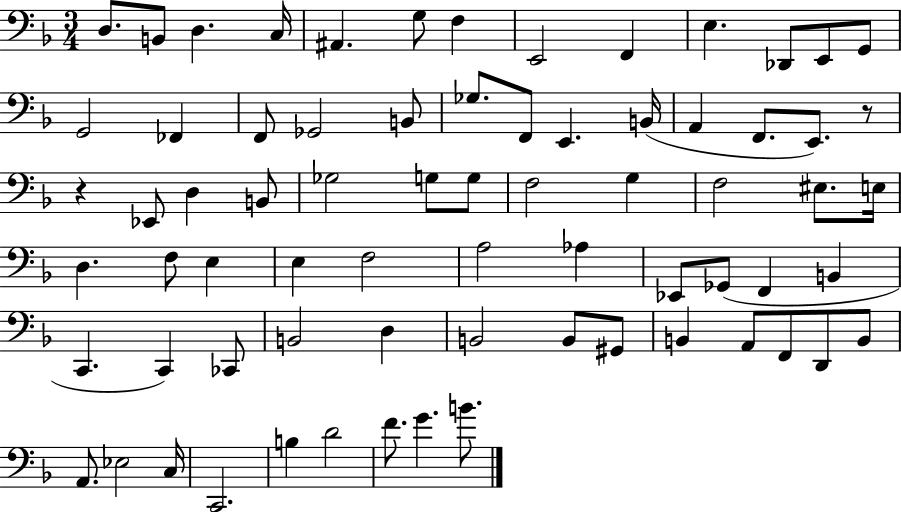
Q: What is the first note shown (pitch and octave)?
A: D3